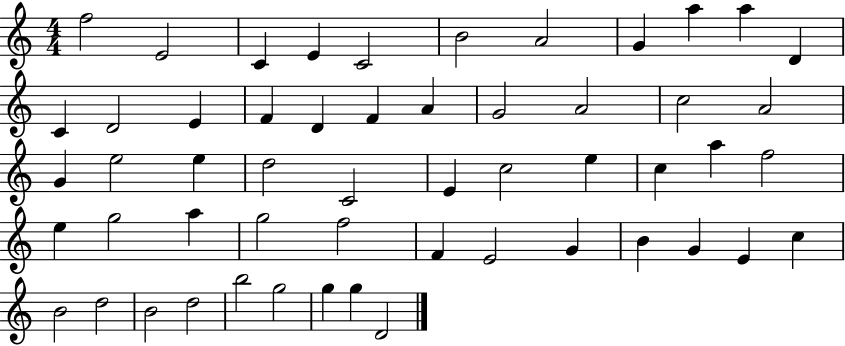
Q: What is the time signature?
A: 4/4